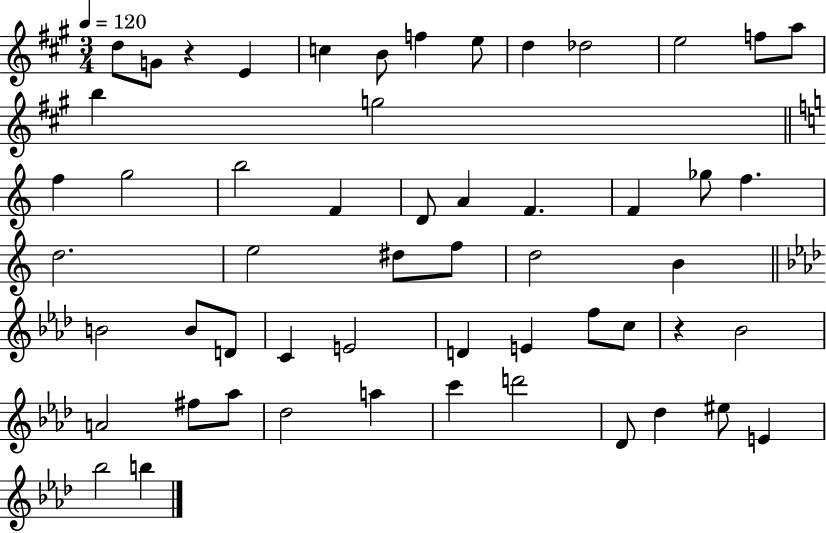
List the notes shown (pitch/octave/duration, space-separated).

D5/e G4/e R/q E4/q C5/q B4/e F5/q E5/e D5/q Db5/h E5/h F5/e A5/e B5/q G5/h F5/q G5/h B5/h F4/q D4/e A4/q F4/q. F4/q Gb5/e F5/q. D5/h. E5/h D#5/e F5/e D5/h B4/q B4/h B4/e D4/e C4/q E4/h D4/q E4/q F5/e C5/e R/q Bb4/h A4/h F#5/e Ab5/e Db5/h A5/q C6/q D6/h Db4/e Db5/q E#5/e E4/q Bb5/h B5/q